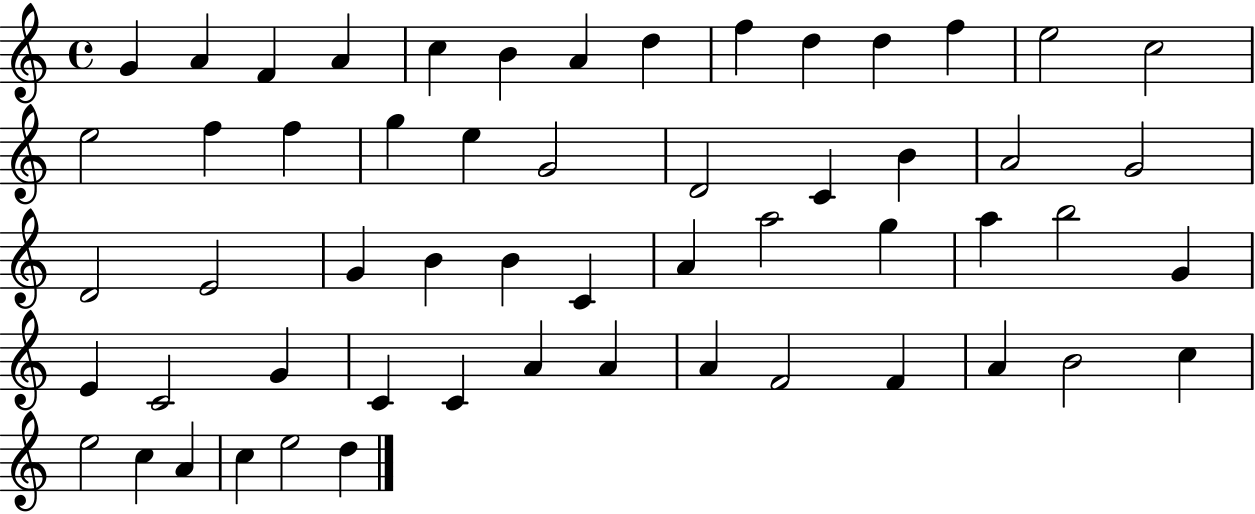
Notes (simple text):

G4/q A4/q F4/q A4/q C5/q B4/q A4/q D5/q F5/q D5/q D5/q F5/q E5/h C5/h E5/h F5/q F5/q G5/q E5/q G4/h D4/h C4/q B4/q A4/h G4/h D4/h E4/h G4/q B4/q B4/q C4/q A4/q A5/h G5/q A5/q B5/h G4/q E4/q C4/h G4/q C4/q C4/q A4/q A4/q A4/q F4/h F4/q A4/q B4/h C5/q E5/h C5/q A4/q C5/q E5/h D5/q